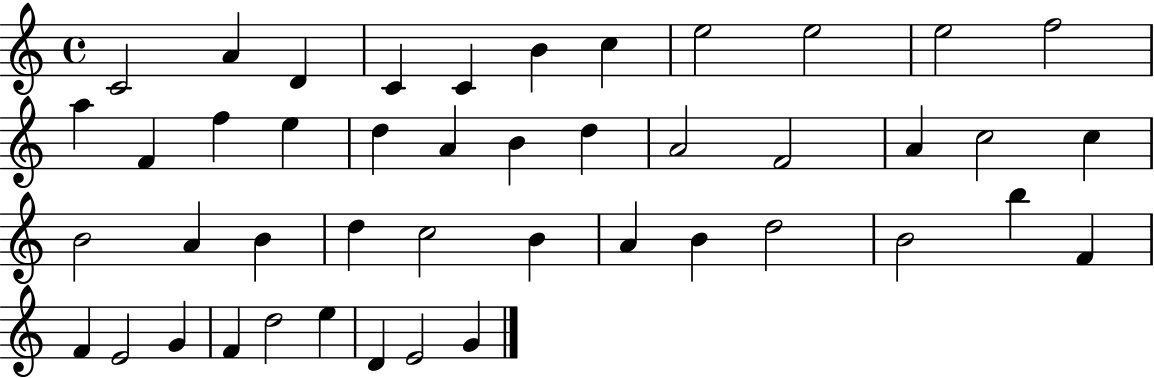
{
  \clef treble
  \time 4/4
  \defaultTimeSignature
  \key c \major
  c'2 a'4 d'4 | c'4 c'4 b'4 c''4 | e''2 e''2 | e''2 f''2 | \break a''4 f'4 f''4 e''4 | d''4 a'4 b'4 d''4 | a'2 f'2 | a'4 c''2 c''4 | \break b'2 a'4 b'4 | d''4 c''2 b'4 | a'4 b'4 d''2 | b'2 b''4 f'4 | \break f'4 e'2 g'4 | f'4 d''2 e''4 | d'4 e'2 g'4 | \bar "|."
}